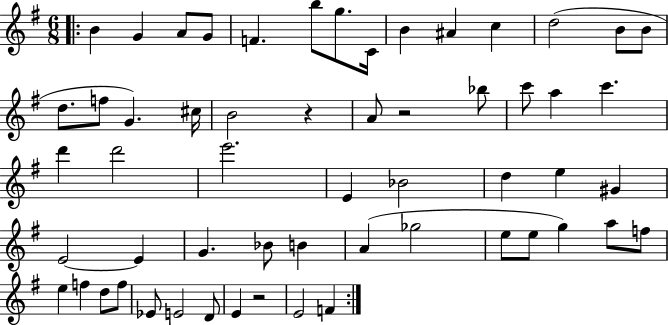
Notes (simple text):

B4/q G4/q A4/e G4/e F4/q. B5/e G5/e. C4/s B4/q A#4/q C5/q D5/h B4/e B4/e D5/e. F5/e G4/q. C#5/s B4/h R/q A4/e R/h Bb5/e C6/e A5/q C6/q. D6/q D6/h E6/h. E4/q Bb4/h D5/q E5/q G#4/q E4/h E4/q G4/q. Bb4/e B4/q A4/q Gb5/h E5/e E5/e G5/q A5/e F5/e E5/q F5/q D5/e F5/e Eb4/e E4/h D4/e E4/q R/h E4/h F4/q